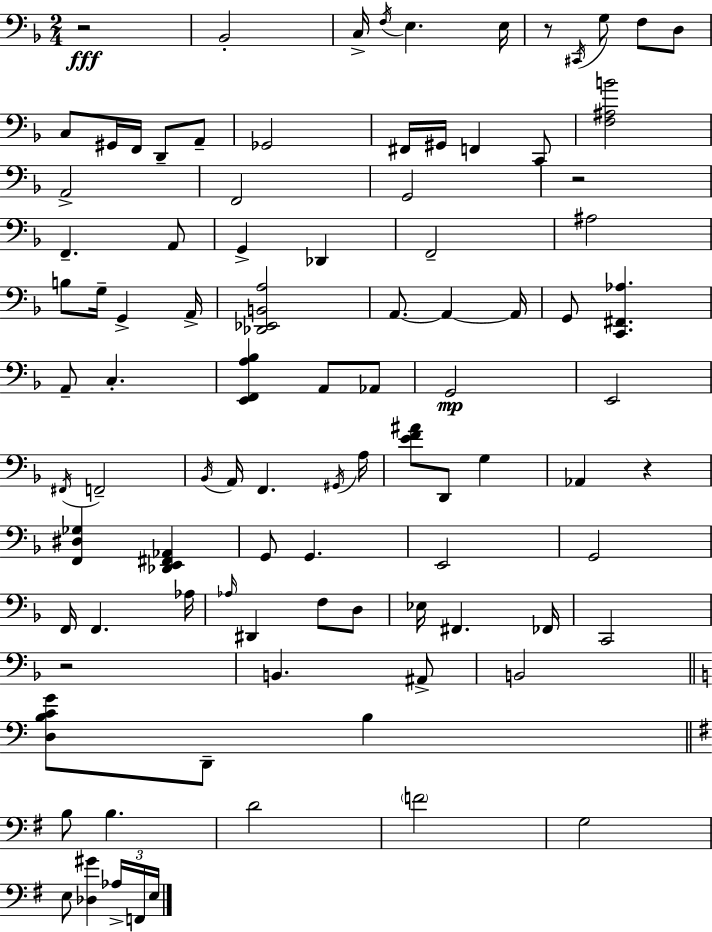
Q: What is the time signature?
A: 2/4